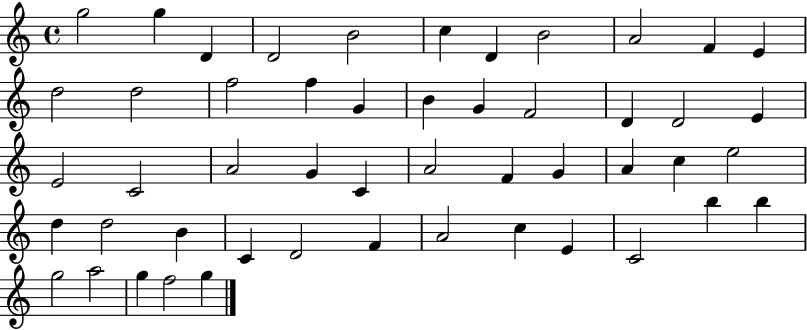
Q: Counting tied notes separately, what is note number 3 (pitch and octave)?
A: D4